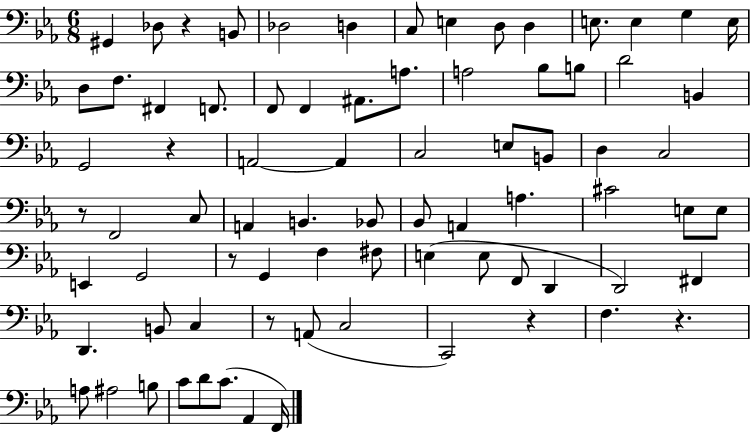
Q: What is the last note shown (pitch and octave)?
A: F2